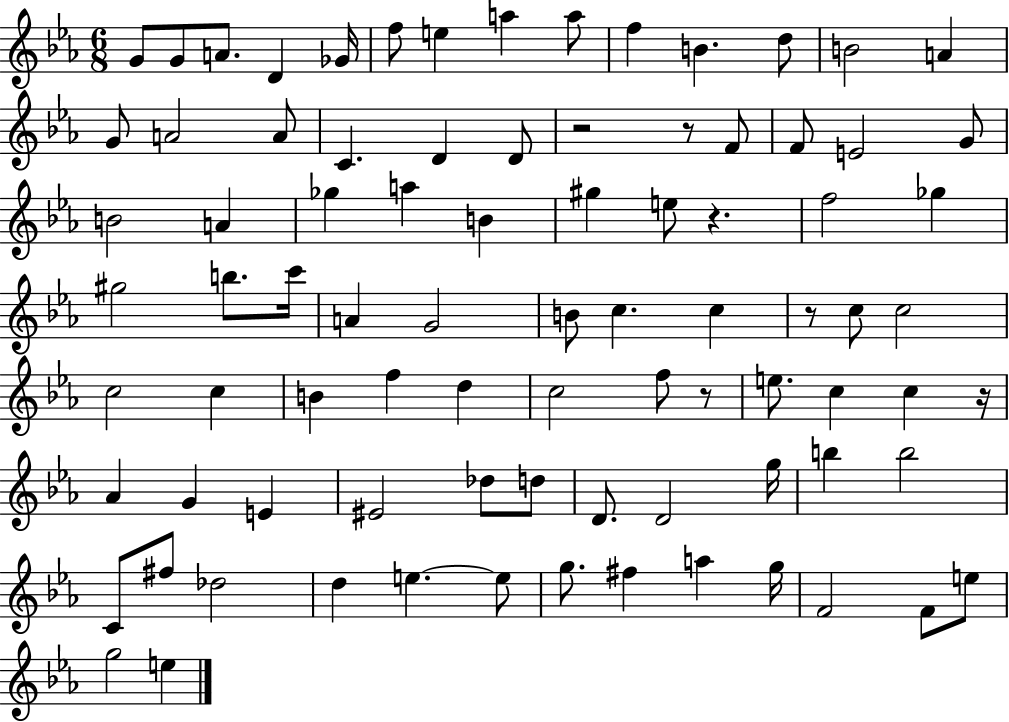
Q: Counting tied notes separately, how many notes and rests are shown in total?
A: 85